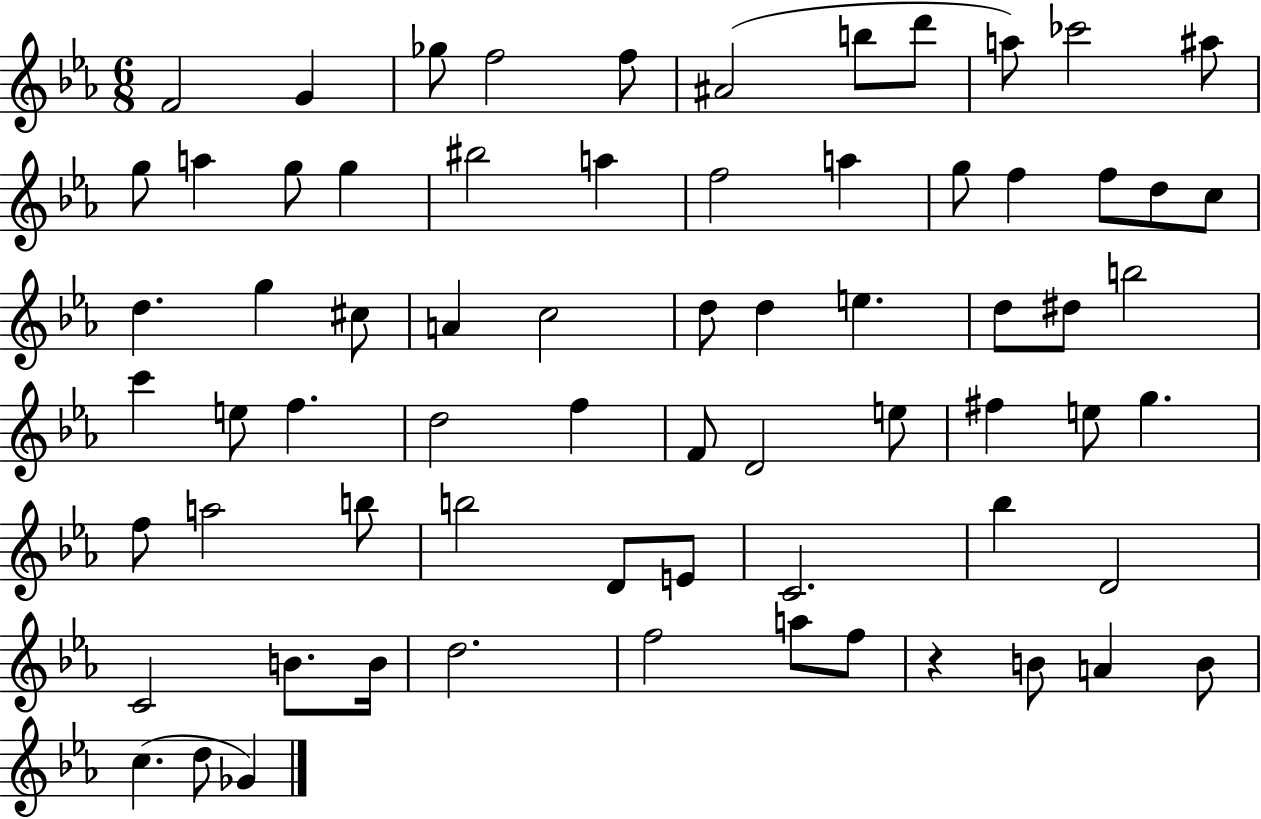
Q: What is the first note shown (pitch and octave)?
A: F4